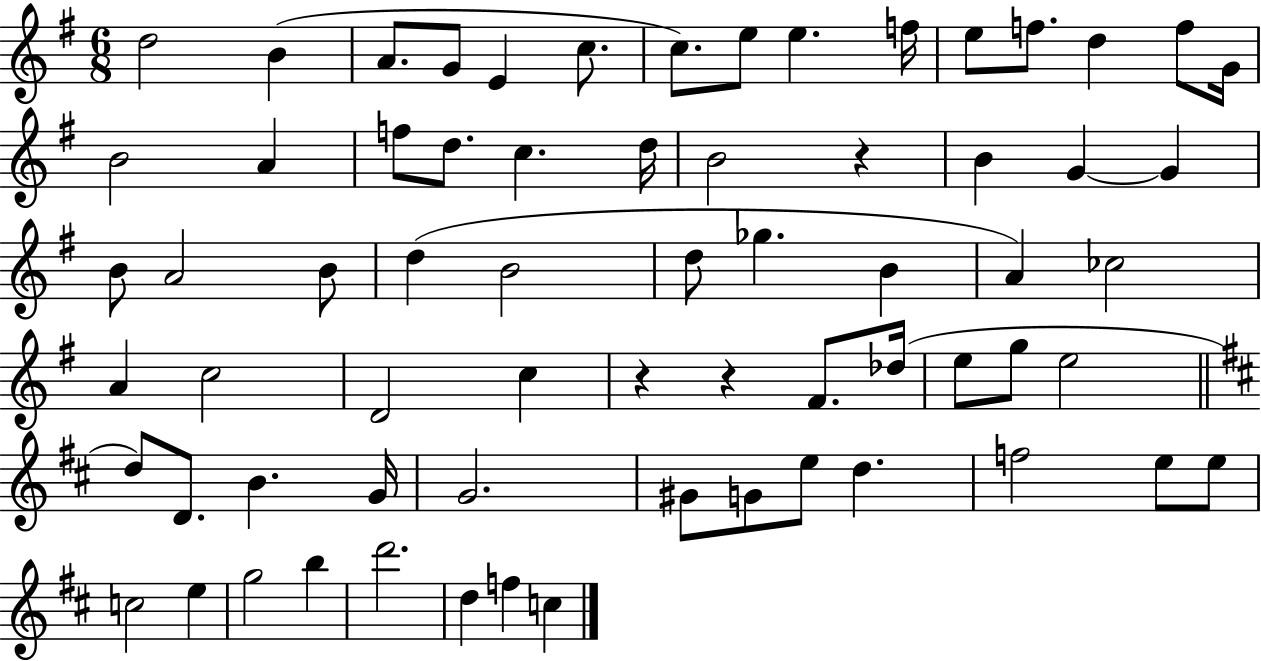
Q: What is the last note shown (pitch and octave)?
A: C5